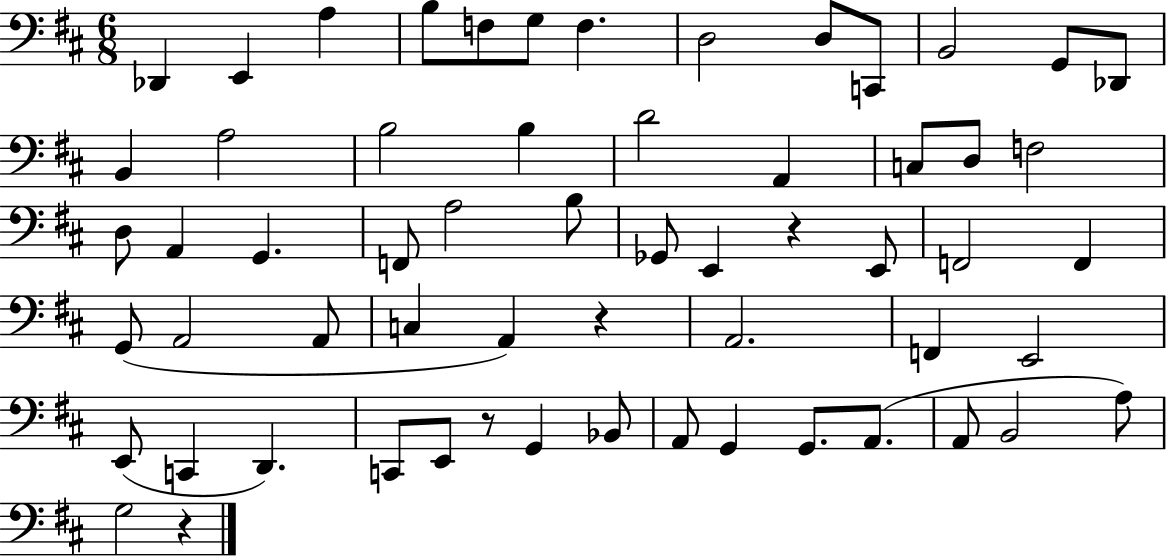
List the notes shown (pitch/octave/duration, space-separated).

Db2/q E2/q A3/q B3/e F3/e G3/e F3/q. D3/h D3/e C2/e B2/h G2/e Db2/e B2/q A3/h B3/h B3/q D4/h A2/q C3/e D3/e F3/h D3/e A2/q G2/q. F2/e A3/h B3/e Gb2/e E2/q R/q E2/e F2/h F2/q G2/e A2/h A2/e C3/q A2/q R/q A2/h. F2/q E2/h E2/e C2/q D2/q. C2/e E2/e R/e G2/q Bb2/e A2/e G2/q G2/e. A2/e. A2/e B2/h A3/e G3/h R/q